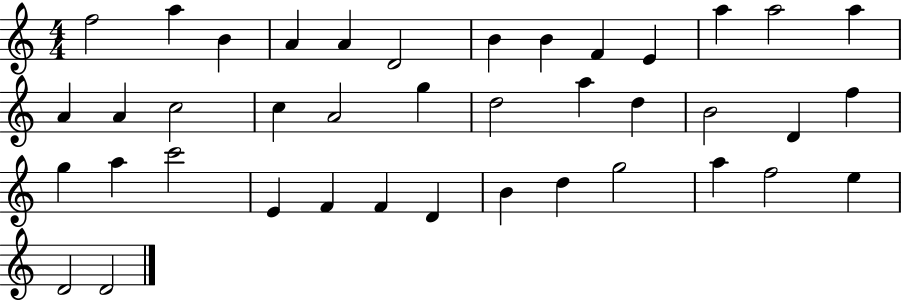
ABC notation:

X:1
T:
M:4/4
L:1/8
K:C
f4 a2 B2 | A2 A2 D4 | B2 B2 F2 E2 | a2 a4 a2 |
A2 A2 c4 | c2 A4 g2 | d4 a2 d2 | B4 D2 f2 |
g2 a2 c'4 | E2 F2 F2 D2 | B2 d2 g4 | a2 f4 e2 |
D4 D4 |]